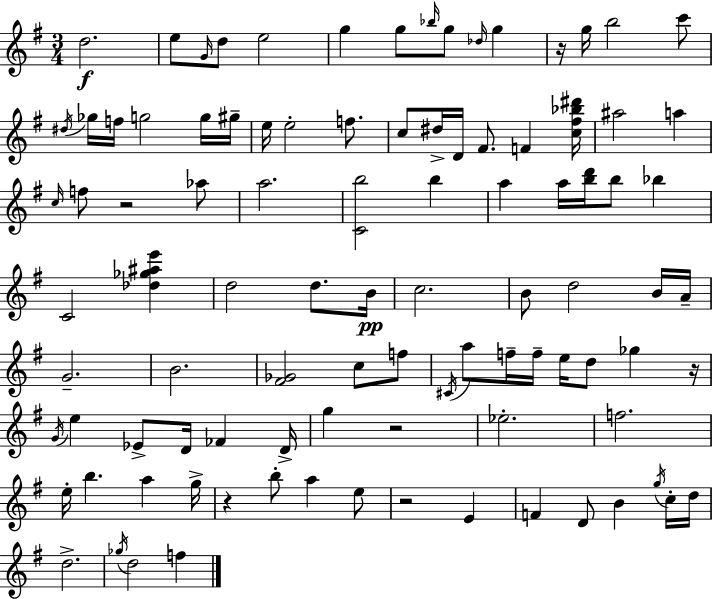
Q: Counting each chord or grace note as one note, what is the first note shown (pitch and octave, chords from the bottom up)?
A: D5